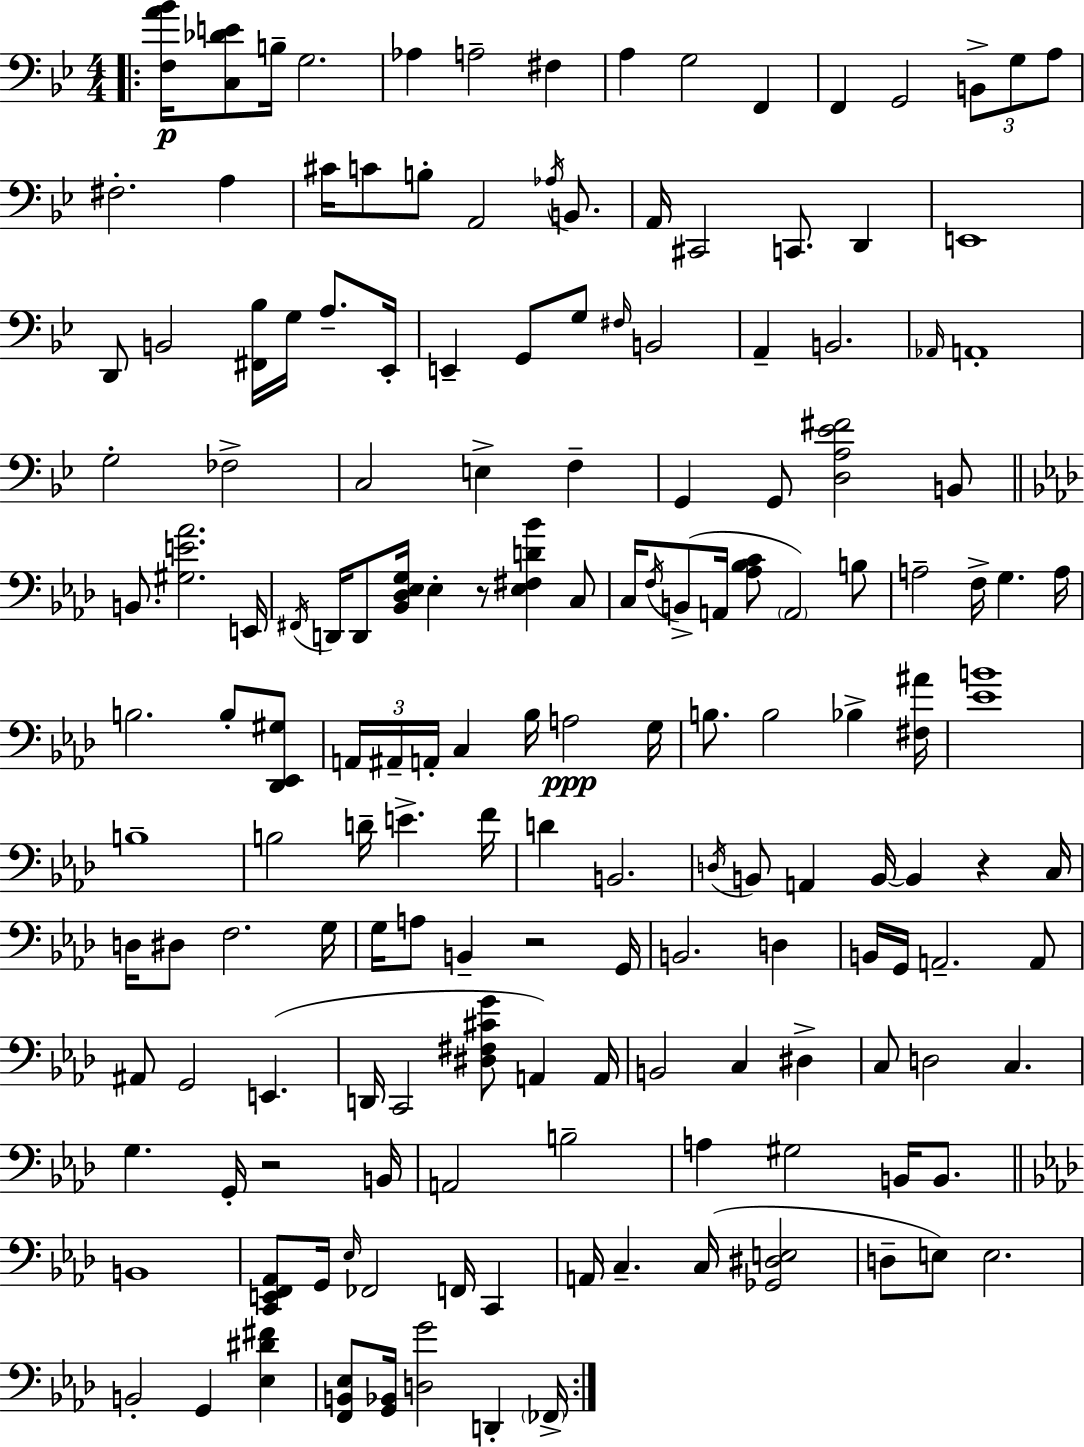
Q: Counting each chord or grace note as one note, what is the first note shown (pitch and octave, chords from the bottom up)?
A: [F3,A4,Bb4]